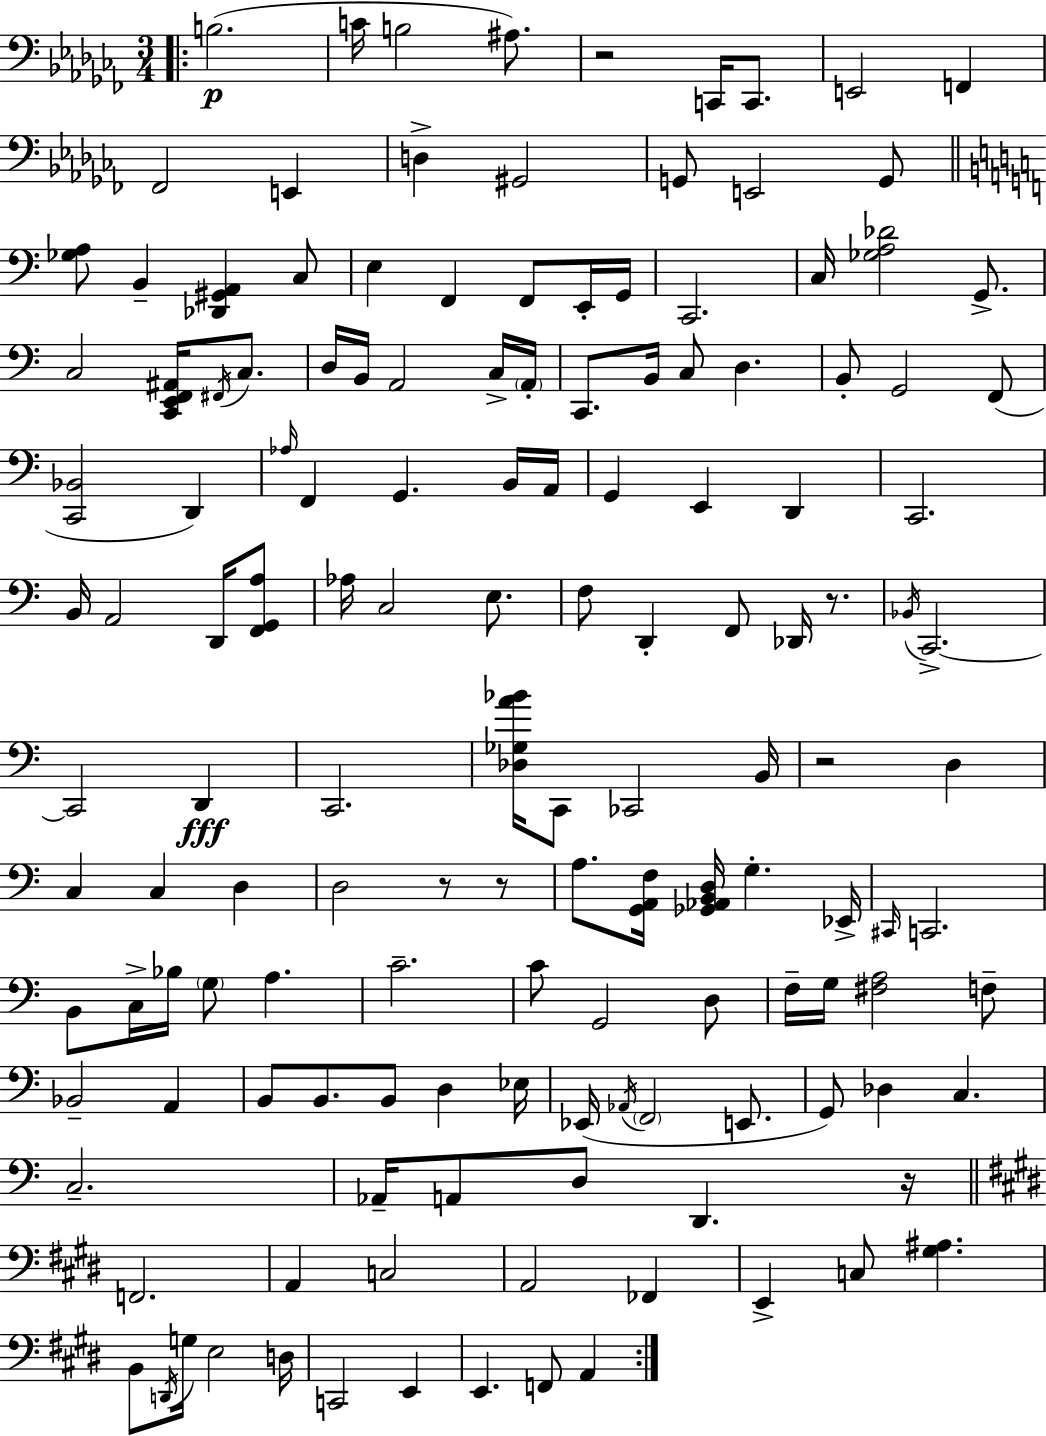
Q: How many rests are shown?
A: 6